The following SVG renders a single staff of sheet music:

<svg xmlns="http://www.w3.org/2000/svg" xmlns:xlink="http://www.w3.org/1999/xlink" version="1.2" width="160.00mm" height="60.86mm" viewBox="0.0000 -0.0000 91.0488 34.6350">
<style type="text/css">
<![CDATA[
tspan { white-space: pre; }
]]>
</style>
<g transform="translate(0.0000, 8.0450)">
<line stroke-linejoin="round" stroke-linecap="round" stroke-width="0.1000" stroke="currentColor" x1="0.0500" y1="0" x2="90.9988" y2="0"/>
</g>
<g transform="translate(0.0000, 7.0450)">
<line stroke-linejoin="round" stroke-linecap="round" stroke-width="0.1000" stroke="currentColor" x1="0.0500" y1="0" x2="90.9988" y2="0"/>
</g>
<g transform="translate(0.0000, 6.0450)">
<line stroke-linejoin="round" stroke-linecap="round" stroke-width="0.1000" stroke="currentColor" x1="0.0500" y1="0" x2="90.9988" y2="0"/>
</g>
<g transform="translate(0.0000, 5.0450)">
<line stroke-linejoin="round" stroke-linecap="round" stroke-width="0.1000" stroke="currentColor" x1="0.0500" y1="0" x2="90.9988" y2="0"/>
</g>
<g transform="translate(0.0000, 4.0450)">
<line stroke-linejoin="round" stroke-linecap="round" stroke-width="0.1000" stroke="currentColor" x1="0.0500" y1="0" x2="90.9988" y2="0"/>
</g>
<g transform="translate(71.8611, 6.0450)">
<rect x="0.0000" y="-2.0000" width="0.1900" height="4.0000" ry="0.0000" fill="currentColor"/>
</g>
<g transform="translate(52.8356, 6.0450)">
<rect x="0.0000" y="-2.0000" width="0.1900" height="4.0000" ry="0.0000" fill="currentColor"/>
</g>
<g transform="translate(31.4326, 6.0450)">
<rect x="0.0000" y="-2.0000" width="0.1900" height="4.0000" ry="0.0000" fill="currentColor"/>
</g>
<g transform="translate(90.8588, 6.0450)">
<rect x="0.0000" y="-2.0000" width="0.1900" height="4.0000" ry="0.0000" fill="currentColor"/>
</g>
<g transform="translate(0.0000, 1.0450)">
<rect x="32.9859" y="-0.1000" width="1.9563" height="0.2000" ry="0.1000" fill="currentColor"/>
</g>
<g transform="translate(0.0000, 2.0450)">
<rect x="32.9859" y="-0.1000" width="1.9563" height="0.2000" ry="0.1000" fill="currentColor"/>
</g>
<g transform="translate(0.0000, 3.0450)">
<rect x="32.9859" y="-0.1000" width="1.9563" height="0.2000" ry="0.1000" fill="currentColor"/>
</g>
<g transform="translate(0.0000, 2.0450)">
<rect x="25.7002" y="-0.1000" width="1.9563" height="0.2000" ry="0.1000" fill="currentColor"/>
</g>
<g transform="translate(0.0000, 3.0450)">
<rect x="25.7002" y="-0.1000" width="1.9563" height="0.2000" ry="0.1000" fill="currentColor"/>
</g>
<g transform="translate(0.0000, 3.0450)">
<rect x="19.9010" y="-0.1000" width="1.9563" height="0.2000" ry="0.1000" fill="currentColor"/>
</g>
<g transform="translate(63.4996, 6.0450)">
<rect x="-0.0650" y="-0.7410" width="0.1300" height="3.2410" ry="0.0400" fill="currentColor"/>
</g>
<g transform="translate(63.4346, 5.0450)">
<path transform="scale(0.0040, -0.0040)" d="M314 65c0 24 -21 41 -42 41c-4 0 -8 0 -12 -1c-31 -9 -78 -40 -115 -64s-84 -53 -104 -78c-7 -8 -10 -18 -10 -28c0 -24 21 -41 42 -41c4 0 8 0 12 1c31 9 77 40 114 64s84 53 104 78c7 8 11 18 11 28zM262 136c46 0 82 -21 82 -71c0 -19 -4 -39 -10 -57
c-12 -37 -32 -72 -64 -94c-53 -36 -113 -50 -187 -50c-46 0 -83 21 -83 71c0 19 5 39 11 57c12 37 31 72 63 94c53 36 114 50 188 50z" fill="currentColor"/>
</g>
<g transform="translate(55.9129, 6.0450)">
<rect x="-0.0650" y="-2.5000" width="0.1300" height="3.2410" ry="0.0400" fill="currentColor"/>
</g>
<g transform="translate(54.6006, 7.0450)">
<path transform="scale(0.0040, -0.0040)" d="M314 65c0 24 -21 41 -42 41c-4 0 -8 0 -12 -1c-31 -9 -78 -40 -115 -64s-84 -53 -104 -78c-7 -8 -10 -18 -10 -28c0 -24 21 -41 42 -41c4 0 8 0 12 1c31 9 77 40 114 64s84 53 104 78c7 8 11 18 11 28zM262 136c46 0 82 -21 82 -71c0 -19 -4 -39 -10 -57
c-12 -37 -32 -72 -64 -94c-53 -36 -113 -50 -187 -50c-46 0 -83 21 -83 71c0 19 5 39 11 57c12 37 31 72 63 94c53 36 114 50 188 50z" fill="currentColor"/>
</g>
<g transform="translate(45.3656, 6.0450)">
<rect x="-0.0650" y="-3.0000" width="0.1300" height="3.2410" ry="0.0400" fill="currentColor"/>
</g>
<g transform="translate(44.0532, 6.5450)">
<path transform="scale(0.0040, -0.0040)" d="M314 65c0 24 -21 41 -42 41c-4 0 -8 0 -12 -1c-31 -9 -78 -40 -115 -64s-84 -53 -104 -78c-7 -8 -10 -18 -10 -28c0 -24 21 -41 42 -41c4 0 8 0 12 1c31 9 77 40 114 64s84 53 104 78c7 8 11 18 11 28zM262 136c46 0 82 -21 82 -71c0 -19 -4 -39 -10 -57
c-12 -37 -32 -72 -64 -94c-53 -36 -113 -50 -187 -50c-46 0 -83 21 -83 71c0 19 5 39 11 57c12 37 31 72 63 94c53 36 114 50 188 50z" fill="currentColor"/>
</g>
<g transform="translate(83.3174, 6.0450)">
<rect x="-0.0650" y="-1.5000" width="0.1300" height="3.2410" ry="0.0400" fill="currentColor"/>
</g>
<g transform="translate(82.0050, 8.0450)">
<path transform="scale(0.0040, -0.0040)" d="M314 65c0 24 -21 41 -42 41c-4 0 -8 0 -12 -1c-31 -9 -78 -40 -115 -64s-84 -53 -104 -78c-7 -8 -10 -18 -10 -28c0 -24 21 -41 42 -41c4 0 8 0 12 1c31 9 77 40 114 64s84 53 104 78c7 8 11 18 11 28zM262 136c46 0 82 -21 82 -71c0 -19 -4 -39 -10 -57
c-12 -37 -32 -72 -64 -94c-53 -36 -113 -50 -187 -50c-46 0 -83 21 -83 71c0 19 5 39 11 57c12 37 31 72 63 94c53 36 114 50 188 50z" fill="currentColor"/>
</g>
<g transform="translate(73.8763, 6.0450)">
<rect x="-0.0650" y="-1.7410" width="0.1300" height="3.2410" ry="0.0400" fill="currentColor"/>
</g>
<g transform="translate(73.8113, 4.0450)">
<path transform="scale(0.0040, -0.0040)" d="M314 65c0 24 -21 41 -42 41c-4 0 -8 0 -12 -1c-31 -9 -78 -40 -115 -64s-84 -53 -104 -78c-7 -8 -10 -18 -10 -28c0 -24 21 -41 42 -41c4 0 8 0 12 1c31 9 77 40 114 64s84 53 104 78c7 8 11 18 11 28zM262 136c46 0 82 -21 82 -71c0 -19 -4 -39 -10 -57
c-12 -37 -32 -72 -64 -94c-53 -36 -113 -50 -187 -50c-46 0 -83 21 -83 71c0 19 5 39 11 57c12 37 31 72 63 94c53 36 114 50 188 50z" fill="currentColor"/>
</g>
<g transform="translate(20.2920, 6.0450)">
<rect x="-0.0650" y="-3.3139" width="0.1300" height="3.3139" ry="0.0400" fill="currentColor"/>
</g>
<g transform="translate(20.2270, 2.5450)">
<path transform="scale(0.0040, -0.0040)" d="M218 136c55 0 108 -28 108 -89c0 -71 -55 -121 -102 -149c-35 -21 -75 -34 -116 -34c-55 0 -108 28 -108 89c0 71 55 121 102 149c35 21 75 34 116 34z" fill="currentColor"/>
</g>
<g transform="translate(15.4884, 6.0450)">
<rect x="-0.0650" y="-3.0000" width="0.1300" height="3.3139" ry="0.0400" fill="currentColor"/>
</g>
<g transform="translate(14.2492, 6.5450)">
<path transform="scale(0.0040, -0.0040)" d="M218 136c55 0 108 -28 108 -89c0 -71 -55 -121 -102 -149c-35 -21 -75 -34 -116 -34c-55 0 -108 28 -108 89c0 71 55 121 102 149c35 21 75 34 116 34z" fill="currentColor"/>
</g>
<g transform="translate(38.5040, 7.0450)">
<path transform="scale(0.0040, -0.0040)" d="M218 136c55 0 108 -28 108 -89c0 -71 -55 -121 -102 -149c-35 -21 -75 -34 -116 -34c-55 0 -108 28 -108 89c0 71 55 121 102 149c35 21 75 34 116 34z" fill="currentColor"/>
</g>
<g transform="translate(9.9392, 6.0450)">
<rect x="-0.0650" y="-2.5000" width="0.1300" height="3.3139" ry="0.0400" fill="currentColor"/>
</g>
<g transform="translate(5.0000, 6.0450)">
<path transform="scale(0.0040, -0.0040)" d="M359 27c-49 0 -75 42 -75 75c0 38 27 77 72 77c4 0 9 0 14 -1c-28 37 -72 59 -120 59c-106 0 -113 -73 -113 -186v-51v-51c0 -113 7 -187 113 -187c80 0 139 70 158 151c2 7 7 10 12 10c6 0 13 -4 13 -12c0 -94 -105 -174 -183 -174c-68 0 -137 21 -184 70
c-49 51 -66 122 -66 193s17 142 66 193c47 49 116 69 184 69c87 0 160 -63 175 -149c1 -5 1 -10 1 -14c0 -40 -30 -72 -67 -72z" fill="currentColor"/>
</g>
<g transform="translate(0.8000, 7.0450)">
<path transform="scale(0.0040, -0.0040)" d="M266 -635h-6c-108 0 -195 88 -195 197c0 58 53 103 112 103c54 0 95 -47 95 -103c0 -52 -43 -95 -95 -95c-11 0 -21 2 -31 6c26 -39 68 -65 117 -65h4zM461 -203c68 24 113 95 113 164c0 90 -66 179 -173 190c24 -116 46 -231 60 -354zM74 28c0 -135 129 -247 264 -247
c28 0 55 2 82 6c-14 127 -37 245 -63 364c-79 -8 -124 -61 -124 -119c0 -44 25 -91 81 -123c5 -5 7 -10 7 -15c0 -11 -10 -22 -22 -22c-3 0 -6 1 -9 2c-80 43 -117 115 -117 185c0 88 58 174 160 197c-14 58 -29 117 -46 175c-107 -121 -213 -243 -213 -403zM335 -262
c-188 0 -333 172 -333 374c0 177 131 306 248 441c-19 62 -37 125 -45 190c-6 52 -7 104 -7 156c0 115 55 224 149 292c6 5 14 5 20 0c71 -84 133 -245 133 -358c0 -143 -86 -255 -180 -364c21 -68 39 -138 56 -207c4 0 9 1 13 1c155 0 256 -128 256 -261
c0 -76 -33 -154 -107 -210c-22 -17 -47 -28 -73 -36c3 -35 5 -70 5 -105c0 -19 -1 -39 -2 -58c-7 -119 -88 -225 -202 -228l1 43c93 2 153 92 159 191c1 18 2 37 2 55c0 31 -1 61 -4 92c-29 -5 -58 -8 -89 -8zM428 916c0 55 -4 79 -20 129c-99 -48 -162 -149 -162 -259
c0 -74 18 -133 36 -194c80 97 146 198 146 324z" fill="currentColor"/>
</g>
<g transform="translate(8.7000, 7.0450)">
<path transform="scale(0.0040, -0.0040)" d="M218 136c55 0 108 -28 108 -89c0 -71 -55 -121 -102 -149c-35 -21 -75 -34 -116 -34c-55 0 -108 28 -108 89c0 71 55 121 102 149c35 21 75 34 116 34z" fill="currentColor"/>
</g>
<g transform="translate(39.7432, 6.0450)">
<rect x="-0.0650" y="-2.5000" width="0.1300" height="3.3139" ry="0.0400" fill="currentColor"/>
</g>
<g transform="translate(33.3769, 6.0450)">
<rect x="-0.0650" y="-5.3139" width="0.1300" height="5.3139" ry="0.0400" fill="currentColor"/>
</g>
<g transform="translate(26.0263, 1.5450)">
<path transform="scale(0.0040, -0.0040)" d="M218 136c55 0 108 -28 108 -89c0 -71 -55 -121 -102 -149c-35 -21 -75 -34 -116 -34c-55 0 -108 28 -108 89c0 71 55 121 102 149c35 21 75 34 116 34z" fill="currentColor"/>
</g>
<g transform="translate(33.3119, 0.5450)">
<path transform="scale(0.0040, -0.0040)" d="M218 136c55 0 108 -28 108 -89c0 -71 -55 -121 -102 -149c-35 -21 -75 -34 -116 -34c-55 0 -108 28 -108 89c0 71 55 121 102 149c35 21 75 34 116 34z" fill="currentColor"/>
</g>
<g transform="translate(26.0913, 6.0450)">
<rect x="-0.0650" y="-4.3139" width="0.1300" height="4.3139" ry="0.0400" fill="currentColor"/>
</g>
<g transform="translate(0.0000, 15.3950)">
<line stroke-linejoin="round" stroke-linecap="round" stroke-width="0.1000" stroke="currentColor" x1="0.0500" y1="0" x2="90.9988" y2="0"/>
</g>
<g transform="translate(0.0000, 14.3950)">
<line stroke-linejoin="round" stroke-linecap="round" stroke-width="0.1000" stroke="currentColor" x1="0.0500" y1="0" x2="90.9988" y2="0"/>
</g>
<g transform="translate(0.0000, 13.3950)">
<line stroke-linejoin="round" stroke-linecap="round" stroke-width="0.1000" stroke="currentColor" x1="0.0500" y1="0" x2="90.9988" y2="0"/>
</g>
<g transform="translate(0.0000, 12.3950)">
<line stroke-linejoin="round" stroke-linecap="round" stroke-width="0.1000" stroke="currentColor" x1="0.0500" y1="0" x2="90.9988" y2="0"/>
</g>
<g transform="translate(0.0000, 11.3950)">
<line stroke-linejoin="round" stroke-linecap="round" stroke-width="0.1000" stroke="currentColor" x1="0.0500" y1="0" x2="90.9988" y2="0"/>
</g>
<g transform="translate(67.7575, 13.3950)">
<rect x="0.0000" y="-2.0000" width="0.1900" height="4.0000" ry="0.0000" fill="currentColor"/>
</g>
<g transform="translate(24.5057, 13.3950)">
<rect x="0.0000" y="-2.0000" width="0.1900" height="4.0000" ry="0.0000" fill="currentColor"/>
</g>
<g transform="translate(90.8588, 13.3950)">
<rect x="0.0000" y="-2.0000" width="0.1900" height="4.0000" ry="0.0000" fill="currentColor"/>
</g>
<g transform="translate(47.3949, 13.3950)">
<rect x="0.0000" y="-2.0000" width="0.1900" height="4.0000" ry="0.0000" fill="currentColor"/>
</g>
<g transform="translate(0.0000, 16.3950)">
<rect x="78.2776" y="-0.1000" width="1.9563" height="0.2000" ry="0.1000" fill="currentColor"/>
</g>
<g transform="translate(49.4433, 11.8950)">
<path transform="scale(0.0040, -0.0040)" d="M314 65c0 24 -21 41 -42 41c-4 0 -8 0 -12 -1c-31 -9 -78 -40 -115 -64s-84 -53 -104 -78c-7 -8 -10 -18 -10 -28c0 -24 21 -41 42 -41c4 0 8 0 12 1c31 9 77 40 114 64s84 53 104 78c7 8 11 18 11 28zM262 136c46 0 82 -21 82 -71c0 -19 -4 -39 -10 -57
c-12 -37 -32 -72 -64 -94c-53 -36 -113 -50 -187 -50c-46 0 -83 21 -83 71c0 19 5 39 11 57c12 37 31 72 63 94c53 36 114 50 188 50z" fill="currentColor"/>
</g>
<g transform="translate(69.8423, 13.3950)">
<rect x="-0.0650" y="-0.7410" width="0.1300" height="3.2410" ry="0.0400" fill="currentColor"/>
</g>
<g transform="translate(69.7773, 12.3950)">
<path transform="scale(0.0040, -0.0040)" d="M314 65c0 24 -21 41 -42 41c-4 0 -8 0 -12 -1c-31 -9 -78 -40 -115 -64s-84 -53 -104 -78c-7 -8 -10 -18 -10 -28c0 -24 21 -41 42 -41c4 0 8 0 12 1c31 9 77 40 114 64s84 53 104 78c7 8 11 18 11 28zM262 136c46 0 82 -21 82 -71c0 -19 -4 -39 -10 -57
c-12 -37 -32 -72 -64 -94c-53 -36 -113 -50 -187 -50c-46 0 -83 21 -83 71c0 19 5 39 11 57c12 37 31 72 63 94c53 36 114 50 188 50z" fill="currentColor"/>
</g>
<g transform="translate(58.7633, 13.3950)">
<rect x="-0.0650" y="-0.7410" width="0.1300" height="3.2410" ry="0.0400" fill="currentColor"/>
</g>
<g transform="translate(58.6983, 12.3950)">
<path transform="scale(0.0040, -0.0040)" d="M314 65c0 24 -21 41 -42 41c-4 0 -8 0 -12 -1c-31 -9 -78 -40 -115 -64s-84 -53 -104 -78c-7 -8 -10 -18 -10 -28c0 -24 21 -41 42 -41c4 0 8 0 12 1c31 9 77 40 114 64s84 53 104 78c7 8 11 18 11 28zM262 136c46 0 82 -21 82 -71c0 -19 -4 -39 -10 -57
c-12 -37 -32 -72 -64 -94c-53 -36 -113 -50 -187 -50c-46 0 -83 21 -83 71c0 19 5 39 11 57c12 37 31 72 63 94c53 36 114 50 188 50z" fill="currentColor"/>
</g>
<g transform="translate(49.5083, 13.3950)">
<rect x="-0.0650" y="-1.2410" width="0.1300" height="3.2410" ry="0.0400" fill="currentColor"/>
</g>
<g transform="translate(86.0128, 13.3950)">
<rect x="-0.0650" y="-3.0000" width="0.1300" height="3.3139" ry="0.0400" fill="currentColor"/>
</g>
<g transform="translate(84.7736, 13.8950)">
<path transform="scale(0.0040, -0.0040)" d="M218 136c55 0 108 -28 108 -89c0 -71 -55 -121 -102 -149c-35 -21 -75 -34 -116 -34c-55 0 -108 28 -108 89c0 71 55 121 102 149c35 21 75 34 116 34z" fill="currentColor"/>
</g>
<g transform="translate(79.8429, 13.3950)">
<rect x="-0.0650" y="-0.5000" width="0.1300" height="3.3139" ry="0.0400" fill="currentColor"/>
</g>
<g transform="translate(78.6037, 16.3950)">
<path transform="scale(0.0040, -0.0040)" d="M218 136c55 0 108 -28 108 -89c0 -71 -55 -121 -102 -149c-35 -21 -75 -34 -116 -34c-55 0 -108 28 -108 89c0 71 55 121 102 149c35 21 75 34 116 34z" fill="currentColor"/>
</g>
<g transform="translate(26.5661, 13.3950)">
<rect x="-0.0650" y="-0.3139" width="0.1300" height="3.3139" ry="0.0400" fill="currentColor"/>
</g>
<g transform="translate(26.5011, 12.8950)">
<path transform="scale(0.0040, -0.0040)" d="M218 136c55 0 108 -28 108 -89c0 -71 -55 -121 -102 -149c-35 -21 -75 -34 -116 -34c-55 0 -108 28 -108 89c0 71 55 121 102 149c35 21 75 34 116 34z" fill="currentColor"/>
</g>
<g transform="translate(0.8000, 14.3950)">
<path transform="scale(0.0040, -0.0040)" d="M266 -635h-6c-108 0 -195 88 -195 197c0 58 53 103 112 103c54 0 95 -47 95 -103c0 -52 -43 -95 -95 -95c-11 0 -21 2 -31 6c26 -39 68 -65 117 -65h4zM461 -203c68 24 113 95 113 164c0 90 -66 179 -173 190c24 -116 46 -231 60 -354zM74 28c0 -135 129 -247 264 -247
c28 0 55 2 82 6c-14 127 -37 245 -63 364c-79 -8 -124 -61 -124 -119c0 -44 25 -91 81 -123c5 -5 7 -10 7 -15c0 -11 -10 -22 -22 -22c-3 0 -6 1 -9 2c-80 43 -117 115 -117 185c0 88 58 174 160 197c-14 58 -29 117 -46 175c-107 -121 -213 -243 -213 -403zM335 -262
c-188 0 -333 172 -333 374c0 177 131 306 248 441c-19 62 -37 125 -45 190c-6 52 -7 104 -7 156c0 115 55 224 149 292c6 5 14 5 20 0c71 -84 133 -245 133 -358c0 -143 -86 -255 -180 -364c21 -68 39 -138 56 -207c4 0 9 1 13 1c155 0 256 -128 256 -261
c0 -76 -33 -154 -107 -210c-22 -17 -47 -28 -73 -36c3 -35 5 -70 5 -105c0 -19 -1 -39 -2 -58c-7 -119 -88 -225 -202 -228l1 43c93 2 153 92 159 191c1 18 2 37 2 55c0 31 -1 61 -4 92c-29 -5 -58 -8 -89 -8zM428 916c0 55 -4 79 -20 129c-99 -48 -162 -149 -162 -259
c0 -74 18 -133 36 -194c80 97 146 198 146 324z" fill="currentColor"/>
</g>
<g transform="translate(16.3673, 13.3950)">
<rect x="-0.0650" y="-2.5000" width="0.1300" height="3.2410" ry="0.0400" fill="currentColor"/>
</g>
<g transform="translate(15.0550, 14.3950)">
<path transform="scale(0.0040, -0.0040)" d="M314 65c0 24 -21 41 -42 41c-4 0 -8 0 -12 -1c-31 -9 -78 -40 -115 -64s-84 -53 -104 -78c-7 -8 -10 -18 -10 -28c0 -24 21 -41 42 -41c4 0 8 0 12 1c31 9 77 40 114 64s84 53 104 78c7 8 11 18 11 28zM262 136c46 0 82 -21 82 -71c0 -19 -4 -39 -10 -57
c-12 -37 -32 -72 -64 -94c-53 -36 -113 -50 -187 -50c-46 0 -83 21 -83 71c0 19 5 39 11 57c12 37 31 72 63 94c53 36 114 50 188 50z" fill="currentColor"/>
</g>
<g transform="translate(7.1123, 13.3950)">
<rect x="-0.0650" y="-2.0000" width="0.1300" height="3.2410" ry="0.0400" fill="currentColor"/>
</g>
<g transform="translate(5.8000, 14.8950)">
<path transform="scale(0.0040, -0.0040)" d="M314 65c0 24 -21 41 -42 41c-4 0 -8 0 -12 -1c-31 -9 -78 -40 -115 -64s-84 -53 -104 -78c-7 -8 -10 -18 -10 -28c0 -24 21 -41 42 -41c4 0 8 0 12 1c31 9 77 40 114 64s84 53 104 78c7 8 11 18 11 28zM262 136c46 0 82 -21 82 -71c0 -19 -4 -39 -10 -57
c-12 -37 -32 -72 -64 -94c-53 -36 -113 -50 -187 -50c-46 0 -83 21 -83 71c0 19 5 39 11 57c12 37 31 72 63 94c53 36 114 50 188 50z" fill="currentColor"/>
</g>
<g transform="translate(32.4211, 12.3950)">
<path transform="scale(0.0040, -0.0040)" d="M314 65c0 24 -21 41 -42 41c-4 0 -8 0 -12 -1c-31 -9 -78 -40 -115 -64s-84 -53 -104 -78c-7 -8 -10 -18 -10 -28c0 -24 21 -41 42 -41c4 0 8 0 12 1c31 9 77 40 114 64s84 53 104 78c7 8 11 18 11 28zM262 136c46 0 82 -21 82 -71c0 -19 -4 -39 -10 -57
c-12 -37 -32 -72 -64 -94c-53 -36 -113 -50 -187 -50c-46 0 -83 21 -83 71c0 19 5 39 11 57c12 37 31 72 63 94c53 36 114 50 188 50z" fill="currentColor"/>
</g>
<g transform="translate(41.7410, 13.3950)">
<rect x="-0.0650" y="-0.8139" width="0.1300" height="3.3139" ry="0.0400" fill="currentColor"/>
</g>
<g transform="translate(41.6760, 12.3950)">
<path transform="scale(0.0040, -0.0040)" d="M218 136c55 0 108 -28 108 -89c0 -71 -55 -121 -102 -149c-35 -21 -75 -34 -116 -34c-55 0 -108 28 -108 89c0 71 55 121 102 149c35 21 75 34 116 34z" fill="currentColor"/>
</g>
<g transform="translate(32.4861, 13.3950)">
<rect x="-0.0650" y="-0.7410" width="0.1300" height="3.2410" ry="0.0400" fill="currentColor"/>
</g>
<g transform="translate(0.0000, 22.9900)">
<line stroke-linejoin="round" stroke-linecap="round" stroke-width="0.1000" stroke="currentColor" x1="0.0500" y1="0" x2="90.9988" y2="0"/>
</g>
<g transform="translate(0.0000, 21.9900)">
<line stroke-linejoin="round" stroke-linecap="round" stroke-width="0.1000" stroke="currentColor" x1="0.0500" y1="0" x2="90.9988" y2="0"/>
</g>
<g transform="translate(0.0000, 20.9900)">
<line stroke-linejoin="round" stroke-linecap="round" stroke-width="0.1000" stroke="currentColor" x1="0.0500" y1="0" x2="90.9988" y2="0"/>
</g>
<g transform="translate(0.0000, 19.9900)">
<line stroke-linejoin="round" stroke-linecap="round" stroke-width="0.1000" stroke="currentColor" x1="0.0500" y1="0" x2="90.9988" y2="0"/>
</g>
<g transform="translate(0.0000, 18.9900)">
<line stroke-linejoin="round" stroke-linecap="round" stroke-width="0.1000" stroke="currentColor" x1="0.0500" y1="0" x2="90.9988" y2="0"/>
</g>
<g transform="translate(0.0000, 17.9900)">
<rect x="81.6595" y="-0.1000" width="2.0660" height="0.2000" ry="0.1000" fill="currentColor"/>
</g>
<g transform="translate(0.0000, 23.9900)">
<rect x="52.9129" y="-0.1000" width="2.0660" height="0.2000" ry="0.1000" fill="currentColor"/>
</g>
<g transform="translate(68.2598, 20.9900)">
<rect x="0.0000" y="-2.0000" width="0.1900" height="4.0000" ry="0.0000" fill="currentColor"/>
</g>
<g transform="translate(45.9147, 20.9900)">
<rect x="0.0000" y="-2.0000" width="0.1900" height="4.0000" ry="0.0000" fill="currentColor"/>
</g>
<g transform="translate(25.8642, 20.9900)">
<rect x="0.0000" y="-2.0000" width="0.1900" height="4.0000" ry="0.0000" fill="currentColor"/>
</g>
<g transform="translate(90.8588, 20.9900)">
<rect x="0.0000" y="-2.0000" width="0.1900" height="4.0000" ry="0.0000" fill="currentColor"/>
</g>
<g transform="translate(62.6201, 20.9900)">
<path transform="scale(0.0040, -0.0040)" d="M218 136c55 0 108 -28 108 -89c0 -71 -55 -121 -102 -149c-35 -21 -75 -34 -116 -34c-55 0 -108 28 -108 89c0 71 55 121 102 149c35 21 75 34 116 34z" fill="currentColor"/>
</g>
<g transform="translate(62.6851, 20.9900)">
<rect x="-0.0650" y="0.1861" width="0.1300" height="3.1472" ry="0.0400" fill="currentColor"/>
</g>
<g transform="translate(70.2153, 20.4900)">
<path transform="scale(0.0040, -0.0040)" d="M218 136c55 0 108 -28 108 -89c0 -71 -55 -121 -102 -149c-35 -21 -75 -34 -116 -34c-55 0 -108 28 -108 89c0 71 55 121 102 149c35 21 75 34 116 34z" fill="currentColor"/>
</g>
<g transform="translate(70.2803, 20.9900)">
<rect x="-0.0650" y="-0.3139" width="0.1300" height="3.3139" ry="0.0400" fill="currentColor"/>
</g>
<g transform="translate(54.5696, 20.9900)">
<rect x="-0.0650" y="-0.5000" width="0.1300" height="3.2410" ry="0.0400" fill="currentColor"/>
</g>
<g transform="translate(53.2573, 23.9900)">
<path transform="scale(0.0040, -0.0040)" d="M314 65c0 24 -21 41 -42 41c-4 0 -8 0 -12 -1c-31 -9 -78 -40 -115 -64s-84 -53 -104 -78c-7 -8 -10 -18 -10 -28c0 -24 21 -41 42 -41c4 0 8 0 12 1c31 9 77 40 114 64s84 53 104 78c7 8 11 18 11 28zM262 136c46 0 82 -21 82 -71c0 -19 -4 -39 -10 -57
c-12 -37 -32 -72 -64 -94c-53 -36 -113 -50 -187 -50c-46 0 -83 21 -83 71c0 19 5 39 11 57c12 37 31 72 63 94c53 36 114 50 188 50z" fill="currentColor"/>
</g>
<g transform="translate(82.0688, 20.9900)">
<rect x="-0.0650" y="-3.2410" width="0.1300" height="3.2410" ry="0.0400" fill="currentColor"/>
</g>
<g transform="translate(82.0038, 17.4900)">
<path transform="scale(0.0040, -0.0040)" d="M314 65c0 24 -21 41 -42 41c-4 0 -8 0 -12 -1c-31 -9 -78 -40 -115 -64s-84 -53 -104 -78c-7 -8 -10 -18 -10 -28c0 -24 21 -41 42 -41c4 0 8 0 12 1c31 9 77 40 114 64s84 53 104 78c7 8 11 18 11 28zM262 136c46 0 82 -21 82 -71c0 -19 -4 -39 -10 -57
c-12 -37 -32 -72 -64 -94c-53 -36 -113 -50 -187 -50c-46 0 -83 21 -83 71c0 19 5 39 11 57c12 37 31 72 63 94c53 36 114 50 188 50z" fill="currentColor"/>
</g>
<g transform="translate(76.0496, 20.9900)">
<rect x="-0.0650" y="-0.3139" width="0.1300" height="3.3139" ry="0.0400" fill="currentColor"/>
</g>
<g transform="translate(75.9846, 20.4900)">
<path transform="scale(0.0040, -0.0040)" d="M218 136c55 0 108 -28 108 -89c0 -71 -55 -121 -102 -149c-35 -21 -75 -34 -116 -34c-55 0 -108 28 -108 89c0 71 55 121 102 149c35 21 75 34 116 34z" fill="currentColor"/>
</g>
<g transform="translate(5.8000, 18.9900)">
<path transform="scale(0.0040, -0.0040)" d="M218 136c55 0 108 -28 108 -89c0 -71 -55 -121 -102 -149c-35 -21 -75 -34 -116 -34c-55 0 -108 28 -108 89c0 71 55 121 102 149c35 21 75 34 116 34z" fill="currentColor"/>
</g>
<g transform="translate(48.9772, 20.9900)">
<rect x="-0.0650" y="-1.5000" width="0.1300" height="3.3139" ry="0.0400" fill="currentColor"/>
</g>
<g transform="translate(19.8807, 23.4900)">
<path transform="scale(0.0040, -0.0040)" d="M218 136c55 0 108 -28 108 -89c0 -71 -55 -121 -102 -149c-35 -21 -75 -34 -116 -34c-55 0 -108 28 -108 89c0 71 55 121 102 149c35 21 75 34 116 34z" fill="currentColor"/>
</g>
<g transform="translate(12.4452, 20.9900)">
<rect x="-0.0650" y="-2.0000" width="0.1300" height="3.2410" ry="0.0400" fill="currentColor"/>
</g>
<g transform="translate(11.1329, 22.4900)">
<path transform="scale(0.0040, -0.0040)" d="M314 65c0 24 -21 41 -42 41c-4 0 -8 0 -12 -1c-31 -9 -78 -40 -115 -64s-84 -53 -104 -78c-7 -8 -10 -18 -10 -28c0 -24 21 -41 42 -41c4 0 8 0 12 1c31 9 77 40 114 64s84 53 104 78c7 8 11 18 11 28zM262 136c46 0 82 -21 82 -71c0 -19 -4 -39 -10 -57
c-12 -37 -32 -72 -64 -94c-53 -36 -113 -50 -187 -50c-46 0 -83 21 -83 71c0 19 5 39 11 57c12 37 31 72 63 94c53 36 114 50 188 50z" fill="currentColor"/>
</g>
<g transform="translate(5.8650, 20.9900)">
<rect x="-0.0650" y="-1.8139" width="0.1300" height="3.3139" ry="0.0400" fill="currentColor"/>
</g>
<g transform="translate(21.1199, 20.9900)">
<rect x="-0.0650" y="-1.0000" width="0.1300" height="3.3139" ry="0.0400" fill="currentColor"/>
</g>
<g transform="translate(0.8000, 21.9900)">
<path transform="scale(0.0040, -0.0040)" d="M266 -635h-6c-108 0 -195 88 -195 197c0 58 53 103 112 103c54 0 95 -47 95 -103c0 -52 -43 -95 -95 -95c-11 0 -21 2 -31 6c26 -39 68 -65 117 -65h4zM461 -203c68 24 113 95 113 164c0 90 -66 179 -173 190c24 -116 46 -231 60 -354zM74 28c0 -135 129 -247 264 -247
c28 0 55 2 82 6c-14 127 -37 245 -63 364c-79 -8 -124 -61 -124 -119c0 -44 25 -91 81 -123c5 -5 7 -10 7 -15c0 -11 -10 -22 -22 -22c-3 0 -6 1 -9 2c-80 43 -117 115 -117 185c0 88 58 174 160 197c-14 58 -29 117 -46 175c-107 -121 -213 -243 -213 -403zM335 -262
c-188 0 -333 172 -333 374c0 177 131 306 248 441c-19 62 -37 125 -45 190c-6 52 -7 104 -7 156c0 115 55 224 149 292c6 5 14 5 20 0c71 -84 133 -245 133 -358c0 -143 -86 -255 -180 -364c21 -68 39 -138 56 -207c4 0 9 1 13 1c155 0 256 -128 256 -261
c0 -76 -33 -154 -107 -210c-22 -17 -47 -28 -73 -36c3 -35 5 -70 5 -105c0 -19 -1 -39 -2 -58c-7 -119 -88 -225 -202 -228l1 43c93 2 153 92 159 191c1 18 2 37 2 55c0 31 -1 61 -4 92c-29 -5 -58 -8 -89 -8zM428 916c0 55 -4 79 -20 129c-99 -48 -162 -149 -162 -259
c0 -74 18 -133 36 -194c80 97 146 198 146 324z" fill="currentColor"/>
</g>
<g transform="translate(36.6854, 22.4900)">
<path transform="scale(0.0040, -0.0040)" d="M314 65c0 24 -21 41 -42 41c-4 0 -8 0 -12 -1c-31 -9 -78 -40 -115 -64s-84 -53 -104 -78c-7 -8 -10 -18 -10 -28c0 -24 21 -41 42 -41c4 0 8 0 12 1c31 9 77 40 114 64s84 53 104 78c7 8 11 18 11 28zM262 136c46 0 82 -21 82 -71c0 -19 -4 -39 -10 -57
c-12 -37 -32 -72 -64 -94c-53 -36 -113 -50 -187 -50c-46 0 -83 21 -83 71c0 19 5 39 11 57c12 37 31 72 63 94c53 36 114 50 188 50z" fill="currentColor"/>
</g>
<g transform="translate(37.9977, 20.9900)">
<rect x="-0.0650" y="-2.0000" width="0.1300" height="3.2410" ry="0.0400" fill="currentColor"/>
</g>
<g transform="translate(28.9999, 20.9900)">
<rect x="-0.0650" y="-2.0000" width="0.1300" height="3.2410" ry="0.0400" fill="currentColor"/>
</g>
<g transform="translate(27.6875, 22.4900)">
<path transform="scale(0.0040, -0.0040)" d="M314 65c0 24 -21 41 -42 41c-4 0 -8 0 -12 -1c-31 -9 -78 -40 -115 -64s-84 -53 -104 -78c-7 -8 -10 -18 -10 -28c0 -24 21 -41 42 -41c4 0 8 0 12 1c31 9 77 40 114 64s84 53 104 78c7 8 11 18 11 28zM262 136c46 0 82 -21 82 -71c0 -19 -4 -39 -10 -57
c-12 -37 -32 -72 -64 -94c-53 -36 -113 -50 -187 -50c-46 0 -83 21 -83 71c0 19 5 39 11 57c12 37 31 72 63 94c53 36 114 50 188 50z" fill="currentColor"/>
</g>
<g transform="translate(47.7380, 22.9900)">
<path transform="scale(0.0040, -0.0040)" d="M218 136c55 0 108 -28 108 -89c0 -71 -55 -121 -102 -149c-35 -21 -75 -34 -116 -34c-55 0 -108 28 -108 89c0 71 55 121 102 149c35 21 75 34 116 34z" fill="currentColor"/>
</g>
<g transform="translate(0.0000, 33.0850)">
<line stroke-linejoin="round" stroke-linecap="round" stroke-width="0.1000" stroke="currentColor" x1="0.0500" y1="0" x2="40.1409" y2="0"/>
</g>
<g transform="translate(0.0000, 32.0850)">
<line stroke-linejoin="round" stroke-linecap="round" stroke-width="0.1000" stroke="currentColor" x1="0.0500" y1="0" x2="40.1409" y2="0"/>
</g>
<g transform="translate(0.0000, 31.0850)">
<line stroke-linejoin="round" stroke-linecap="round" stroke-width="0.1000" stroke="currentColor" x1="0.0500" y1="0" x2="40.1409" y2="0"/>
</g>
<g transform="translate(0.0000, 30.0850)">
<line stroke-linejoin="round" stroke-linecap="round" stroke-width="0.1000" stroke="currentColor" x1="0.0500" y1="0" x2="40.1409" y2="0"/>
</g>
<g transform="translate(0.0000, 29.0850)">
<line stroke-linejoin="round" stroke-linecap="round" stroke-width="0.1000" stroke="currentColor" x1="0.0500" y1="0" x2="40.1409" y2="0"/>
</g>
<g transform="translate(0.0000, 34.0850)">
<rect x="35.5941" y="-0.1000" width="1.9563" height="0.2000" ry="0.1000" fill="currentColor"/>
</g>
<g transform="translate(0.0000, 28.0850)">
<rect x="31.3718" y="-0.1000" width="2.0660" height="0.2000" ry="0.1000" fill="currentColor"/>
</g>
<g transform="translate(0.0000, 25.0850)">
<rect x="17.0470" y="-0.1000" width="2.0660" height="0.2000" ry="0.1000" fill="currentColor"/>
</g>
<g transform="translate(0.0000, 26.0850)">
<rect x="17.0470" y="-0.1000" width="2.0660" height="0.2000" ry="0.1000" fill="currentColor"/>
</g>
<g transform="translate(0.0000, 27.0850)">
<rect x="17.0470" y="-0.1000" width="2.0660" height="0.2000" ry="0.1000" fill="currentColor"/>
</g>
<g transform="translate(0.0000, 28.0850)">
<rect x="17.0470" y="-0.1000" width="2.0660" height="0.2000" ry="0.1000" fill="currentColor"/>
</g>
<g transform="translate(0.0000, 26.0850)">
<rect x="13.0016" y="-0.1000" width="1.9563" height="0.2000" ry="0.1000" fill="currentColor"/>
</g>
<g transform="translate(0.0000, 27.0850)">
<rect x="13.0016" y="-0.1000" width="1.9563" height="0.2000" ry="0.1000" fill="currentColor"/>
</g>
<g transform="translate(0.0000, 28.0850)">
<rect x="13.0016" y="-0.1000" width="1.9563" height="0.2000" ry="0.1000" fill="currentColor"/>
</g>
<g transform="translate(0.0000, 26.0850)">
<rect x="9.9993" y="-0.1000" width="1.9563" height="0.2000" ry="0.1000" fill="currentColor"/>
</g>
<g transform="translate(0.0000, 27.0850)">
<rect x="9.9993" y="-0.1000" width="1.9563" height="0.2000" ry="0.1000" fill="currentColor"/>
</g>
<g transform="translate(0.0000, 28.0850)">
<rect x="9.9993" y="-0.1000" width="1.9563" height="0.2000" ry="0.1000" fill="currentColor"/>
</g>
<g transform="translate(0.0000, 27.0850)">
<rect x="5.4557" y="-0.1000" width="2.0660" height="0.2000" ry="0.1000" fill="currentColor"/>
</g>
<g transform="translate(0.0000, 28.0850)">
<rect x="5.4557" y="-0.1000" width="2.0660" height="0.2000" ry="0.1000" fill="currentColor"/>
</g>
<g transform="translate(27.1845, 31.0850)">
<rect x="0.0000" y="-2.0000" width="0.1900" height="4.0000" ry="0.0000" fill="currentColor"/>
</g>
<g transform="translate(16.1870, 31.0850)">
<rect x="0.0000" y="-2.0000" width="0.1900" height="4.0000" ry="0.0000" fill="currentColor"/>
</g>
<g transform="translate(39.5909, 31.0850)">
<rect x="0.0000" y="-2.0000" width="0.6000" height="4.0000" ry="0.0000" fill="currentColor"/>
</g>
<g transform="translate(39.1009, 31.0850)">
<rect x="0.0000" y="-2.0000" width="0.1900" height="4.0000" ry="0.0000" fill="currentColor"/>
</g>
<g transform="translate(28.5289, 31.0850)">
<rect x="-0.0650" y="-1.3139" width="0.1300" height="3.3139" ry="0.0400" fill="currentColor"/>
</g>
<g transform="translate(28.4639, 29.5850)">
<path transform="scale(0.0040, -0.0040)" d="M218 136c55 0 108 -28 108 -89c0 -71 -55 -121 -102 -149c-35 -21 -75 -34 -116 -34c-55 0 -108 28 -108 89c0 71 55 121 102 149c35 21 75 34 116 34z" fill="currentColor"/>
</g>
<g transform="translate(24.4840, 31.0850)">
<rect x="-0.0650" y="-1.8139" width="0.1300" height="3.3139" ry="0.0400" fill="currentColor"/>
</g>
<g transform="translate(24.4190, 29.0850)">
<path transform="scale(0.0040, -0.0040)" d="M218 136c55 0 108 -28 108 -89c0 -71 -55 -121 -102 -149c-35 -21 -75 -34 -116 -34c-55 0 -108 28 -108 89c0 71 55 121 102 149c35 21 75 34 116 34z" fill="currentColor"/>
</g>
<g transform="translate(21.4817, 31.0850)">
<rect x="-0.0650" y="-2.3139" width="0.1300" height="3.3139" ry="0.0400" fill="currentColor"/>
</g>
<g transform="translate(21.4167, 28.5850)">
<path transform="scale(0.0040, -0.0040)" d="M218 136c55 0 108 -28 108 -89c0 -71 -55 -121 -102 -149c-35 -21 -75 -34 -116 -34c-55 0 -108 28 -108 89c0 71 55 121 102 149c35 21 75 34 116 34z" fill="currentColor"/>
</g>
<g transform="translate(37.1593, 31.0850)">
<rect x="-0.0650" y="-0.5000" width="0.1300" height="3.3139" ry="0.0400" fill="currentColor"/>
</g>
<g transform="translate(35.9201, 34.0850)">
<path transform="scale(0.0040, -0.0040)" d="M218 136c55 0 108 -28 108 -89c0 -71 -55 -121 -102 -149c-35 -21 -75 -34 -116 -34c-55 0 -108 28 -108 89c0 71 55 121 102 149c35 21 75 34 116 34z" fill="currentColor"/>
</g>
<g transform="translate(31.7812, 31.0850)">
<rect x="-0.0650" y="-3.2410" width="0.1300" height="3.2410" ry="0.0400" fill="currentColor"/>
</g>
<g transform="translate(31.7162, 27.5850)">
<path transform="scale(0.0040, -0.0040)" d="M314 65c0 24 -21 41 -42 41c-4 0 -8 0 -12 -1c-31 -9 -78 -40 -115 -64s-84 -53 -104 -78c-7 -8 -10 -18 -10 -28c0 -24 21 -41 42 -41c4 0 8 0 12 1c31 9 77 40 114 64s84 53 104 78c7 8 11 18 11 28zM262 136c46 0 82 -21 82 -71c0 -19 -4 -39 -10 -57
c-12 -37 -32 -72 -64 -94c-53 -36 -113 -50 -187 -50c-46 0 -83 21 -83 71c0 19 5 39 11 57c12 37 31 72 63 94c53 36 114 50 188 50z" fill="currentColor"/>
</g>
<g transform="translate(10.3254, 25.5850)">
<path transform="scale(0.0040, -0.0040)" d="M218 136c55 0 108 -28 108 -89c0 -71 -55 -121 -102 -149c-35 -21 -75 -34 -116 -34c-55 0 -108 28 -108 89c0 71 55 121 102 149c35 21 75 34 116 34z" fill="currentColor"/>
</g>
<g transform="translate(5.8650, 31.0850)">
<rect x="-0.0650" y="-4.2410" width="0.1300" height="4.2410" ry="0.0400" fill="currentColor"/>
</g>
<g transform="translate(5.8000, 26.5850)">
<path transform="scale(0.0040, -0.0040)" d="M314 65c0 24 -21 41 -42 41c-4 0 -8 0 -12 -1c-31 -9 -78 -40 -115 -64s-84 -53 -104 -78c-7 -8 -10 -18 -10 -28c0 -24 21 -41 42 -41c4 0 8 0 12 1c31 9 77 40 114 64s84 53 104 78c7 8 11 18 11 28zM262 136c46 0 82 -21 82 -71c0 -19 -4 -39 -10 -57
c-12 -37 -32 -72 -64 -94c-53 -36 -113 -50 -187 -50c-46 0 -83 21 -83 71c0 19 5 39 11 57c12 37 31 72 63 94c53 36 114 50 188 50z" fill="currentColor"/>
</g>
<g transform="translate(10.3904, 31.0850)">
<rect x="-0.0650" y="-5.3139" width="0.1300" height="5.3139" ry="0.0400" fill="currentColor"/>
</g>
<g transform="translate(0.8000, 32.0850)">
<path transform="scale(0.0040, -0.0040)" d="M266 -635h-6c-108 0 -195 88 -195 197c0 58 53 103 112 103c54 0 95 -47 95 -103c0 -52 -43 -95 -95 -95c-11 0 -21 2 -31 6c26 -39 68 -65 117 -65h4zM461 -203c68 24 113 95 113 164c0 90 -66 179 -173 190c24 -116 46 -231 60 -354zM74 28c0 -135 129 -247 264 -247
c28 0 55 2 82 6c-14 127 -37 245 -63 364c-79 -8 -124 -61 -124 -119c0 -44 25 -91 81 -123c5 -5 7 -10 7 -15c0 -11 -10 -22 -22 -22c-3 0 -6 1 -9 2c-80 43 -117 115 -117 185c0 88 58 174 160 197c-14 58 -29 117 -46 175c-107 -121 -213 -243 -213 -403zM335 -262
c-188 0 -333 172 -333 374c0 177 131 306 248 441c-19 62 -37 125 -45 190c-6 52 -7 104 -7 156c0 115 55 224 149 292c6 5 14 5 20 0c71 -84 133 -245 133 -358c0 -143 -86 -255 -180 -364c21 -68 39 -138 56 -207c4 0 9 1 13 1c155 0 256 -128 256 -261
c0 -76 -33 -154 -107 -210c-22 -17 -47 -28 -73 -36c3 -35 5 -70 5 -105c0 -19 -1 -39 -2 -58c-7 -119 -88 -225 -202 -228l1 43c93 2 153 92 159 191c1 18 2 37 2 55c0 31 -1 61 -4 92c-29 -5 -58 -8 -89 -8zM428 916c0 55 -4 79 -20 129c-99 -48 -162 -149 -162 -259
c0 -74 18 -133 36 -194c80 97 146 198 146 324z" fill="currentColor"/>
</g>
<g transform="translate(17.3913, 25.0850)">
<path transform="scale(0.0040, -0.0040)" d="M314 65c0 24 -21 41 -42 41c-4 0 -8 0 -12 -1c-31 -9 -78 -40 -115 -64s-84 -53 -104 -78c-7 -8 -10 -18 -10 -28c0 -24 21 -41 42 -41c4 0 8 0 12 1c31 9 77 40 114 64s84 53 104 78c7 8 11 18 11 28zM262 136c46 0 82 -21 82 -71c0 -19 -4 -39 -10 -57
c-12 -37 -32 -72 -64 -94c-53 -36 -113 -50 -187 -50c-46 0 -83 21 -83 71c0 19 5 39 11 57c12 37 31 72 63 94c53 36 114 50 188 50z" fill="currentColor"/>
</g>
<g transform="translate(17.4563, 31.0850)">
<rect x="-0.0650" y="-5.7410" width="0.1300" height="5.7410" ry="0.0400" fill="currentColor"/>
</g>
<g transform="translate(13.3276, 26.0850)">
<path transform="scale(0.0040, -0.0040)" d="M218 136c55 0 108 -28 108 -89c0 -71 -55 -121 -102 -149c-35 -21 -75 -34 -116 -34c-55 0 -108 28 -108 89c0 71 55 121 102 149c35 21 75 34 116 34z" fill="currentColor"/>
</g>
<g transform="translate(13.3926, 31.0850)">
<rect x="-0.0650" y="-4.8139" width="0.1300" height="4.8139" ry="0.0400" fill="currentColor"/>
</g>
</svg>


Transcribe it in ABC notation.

X:1
T:
M:C
L:1/8
K:C
G2 A2 b2 d'2 | f'2 G2 A4 | G4 d4 | f4 E4 |
F4 G4 | c2 d4 d2 | e4 d4 | d4 C2 A2 |
f2 F4 D2 | F4 F4 | E2 C4 B2 | c2 c2 b4 |
d'4 f'2 e'2 | g'4 g2 f2 | e2 b4 C2 |]